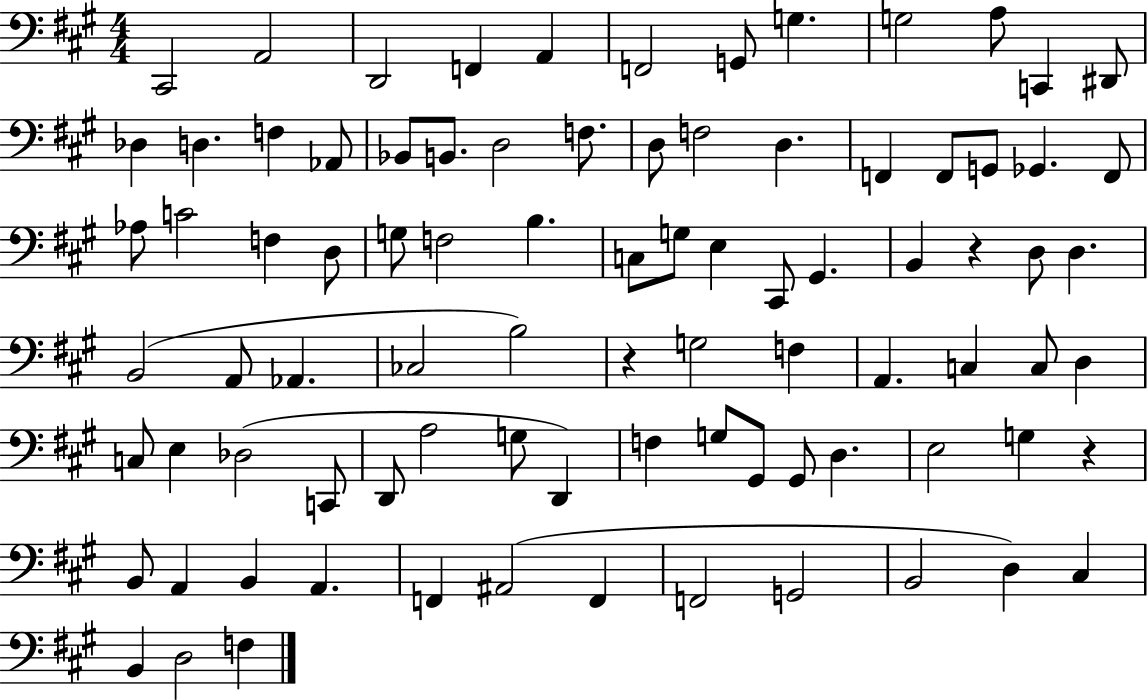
{
  \clef bass
  \numericTimeSignature
  \time 4/4
  \key a \major
  cis,2 a,2 | d,2 f,4 a,4 | f,2 g,8 g4. | g2 a8 c,4 dis,8 | \break des4 d4. f4 aes,8 | bes,8 b,8. d2 f8. | d8 f2 d4. | f,4 f,8 g,8 ges,4. f,8 | \break aes8 c'2 f4 d8 | g8 f2 b4. | c8 g8 e4 cis,8 gis,4. | b,4 r4 d8 d4. | \break b,2( a,8 aes,4. | ces2 b2) | r4 g2 f4 | a,4. c4 c8 d4 | \break c8 e4 des2( c,8 | d,8 a2 g8 d,4) | f4 g8 gis,8 gis,8 d4. | e2 g4 r4 | \break b,8 a,4 b,4 a,4. | f,4 ais,2( f,4 | f,2 g,2 | b,2 d4) cis4 | \break b,4 d2 f4 | \bar "|."
}